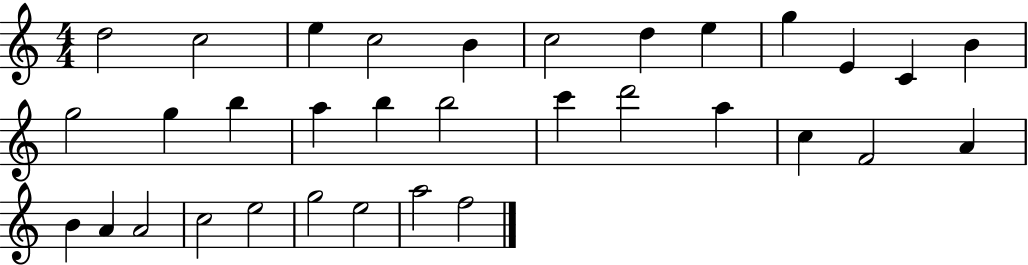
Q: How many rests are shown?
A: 0